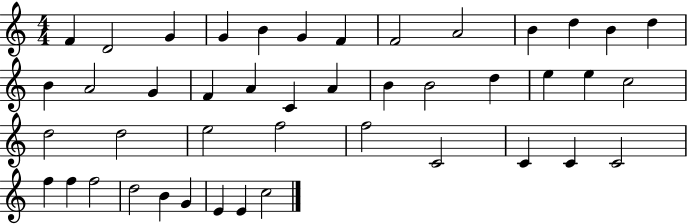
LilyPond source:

{
  \clef treble
  \numericTimeSignature
  \time 4/4
  \key c \major
  f'4 d'2 g'4 | g'4 b'4 g'4 f'4 | f'2 a'2 | b'4 d''4 b'4 d''4 | \break b'4 a'2 g'4 | f'4 a'4 c'4 a'4 | b'4 b'2 d''4 | e''4 e''4 c''2 | \break d''2 d''2 | e''2 f''2 | f''2 c'2 | c'4 c'4 c'2 | \break f''4 f''4 f''2 | d''2 b'4 g'4 | e'4 e'4 c''2 | \bar "|."
}